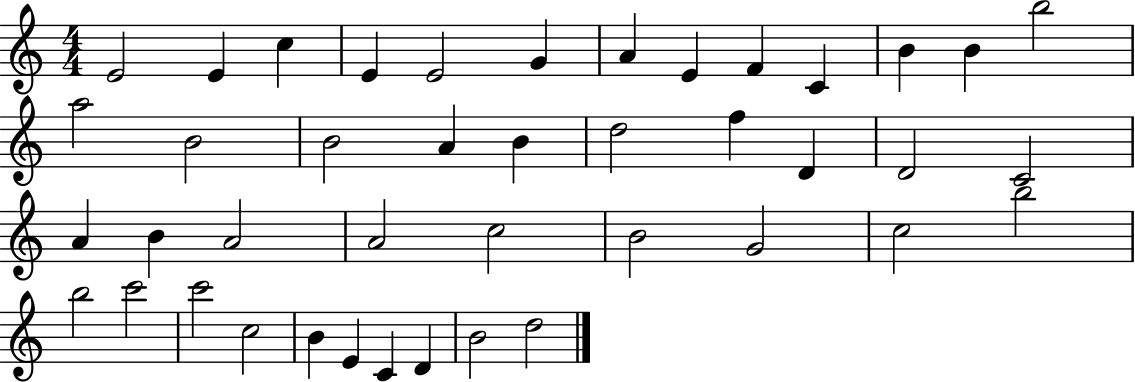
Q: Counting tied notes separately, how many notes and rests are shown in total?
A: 42